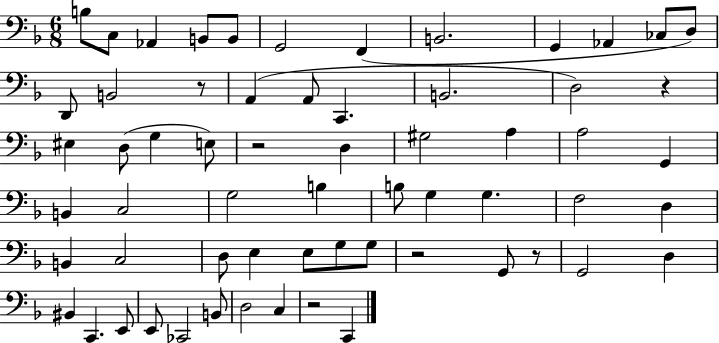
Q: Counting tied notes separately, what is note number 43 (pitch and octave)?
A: G3